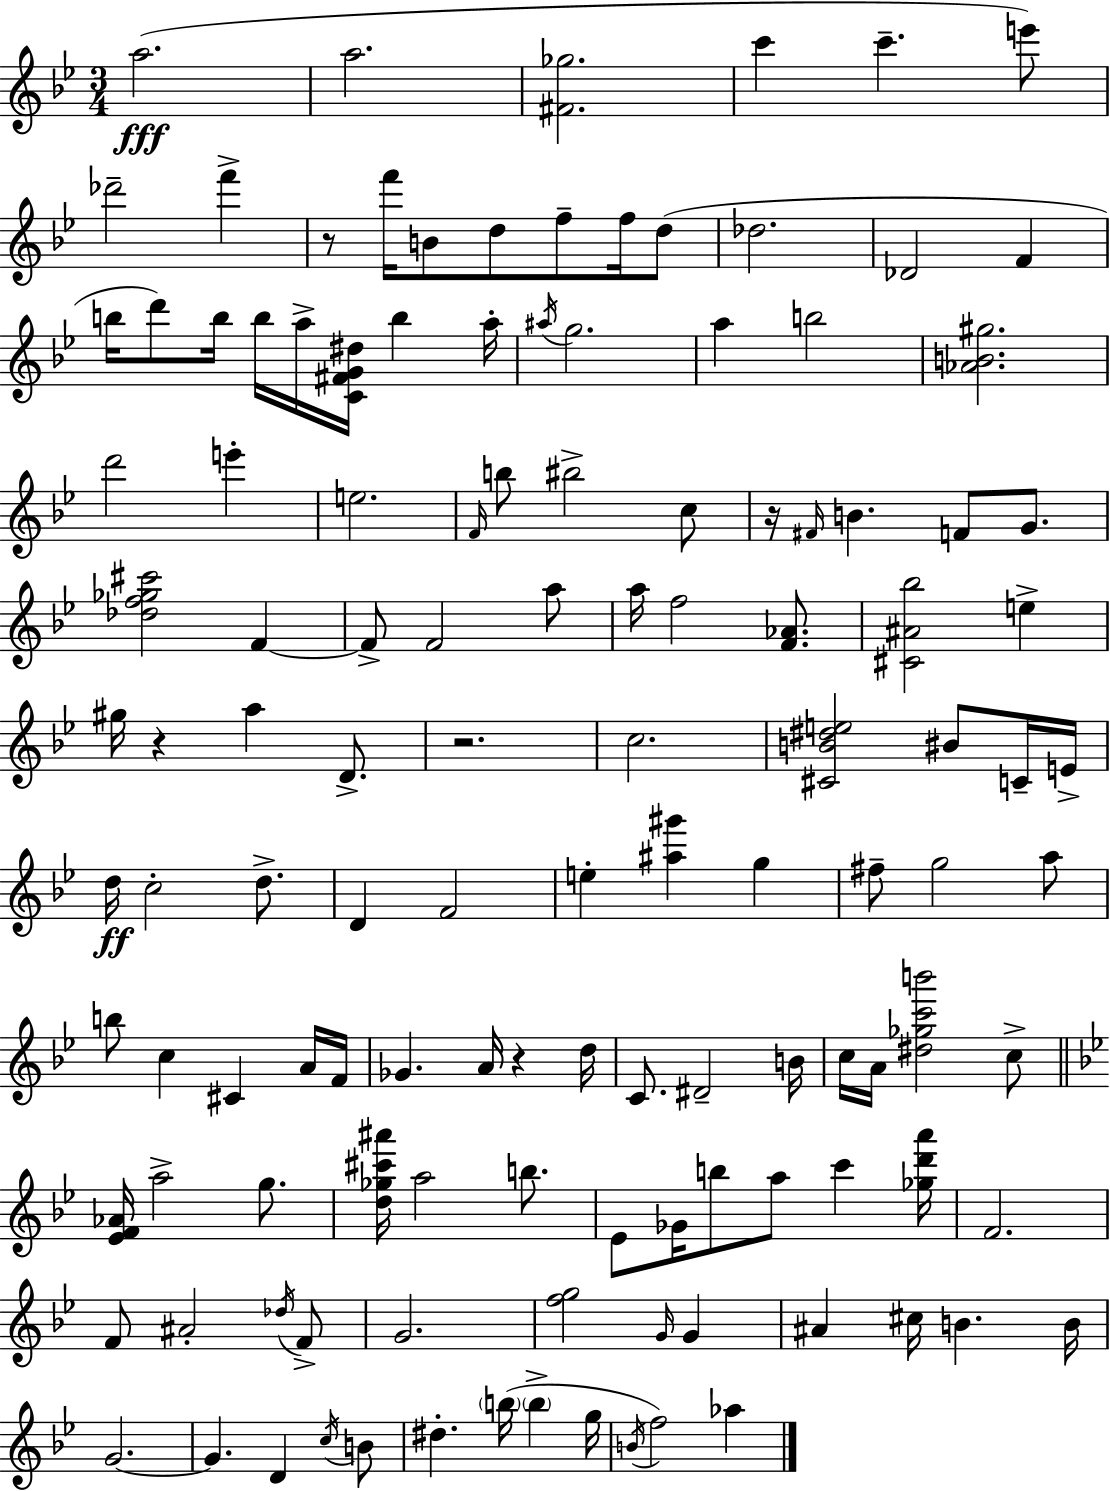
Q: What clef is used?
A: treble